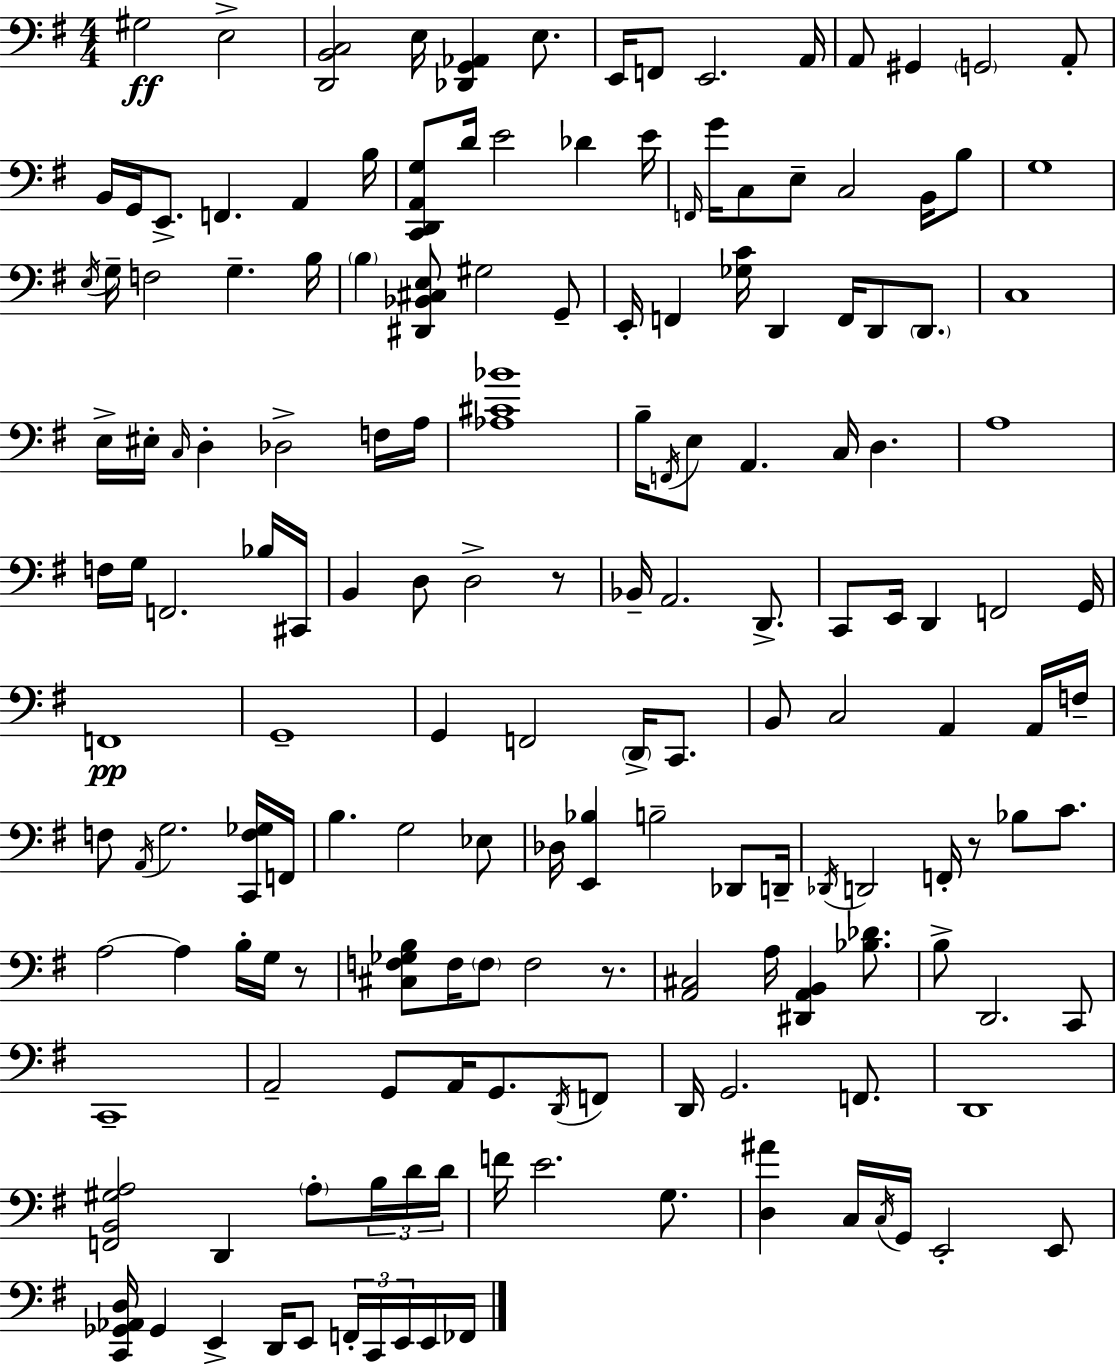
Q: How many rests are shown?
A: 4